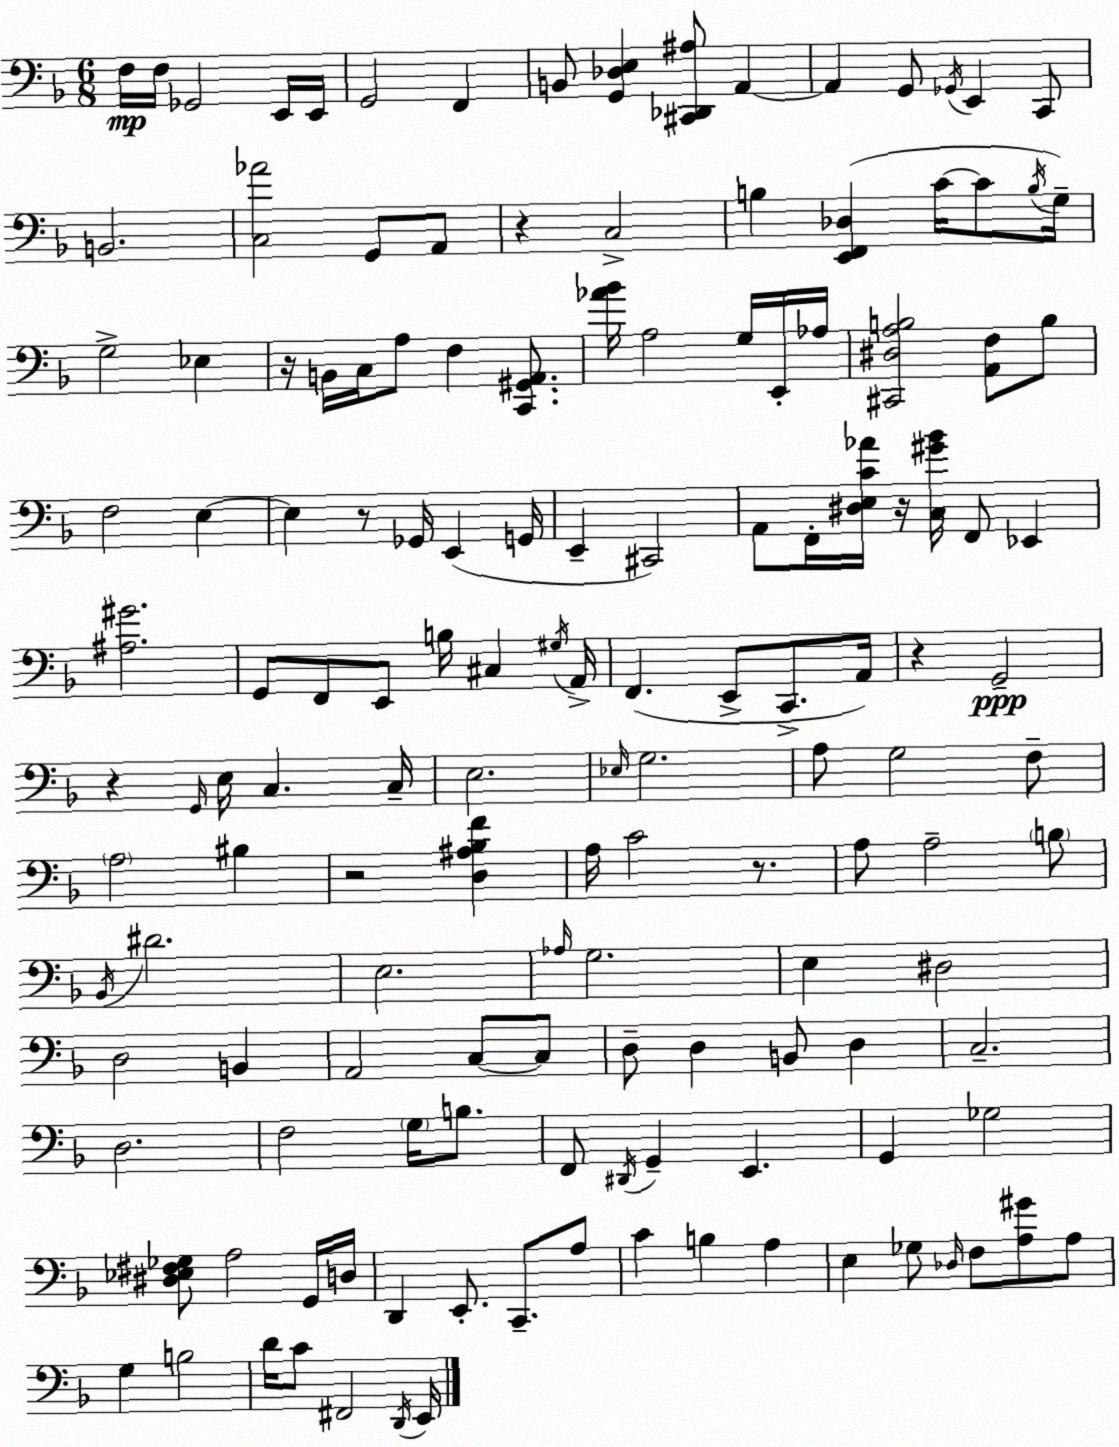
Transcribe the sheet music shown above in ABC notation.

X:1
T:
M:6/8
L:1/8
K:Dm clef=bass
!mp!F,/2 F,/2 _G,,4 E,,/2 E,,/2 | G,,4 F,,2 | =B,, [G,,_D,E,]2 [^C,,_D,,^A,] =A,,2- | A,,2 G,, {/_G,,/2} E,,2 C,, |
=B,,6 | [C,_A]4 G,, =A,, | z2 !accent!C,4 | =B,2 ([E,,F,,_D,]2 C/2- C {/=B,/2} !tenuto!G,/2) |
!accent!G,4 _E,2 | z/2 =B,,/2 C,/2 A, F,2 [C,,^G,,A,,]3/2 | [_AB]/2 =A,4 G,/2 .E,,/2 _A,/2 | [^C,,^D,A,=B,]4 [A,,F,] =B, |
F,4 E,2- | E,2 z _G,,/2 (E,,2 =G,,/2 | !tenuto!E,,2 ^C,,4) | A,, .F,,/2 [^D,E,C_A]/2 z/2 [C,^GB]/2 F,, _E,,2 |
[^A,^G]6 | G,, F,, E,, =B,/2 ^C,2 {/^G,/2} !accent!A,,/2 | (F,,3 !accent!E,, !accent!C,,3/2 A,,/2) | z2 !ppp!!tenuto!G,,4 |
z2 {G,,/2} E,/2 C,3 !tenuto!C,/2 | E,6 | {_E,/2} G,6 | A, G,4 !tenuto!F, |
A,4 ^B,2 | z4 [D,^A,B,F]2 | A,/2 C4 z3/2 | A, !tenuto!A,4 =B, |
{/B,,/2} ^D6 | E,6 | {_A,/2} G,6 | E,2 ^D,4 |
D,4 =B,,2 | A,,4 C,- C, | !tenuto!D, D,2 =B,, D,2 | !tenuto!C,6 |
D,6 | F,4 G,/2 =B,3/2 | F,, {/^D,,/2} !tenuto!G,,2 E,,3 | G,,2 _G,4 |
[^D,_E,^F,_G,] A,4 =G,,/2 =D,/2 | D,,2 .E,,3/2 !tenuto!C,,3/2 A, | C2 =B,2 A,2 | E,2 _G, {_D,/2} F, [A,^G] A, |
G,2 =B,4 | D/2 C ^F,,4 {/D,,/2} E,,/2 |]